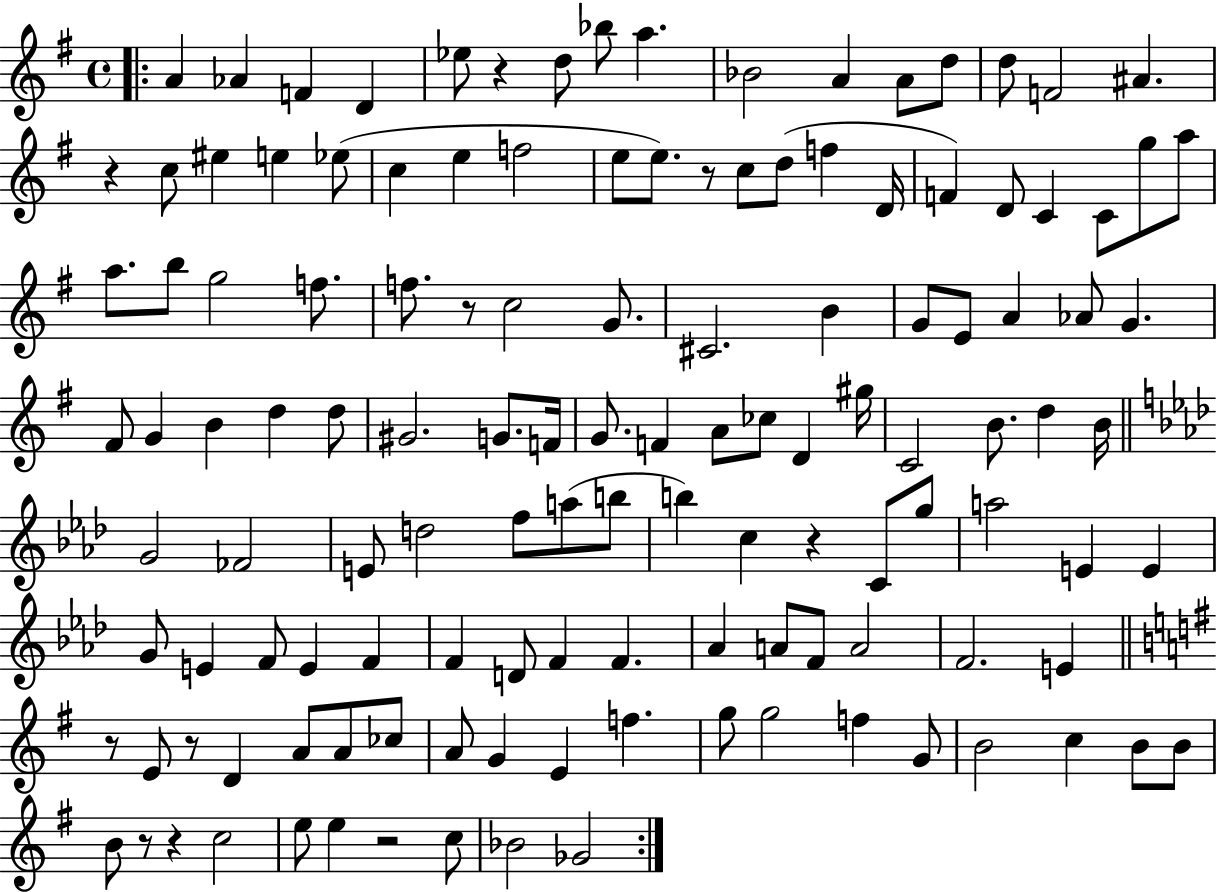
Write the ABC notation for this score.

X:1
T:
M:C
L:1/8
K:G
|: A2 _A2 =F2 D2 | _e z2 d _b a3 | _B4 A2 A d | d =F4 ^A3 |
z2 c ^e2 =e2 (_e | c2 e2 =f4 | e e3/2) z c (d =f2 D/2 | =F2) D C2 C g a |
a3/2 b g4 =f3/2 | =f3/2 z c4 G3/2 | ^C6 B2 | G E A2 _A G3 |
F G2 B2 d2 d | ^G6 =G3/2 =F/2 | G3/2 =F2 A _c D2 ^g/2 | C4 B3/2 d2 B/2 ||
K:Fm
G4 _F4 | =E =d4 f (=a =b | =b2) c2 z2 C g | =a4 =E2 =E2 |
G =E2 F =E2 F2 | F2 =D F2 F3 | A2 =A F =A4 | F6 =E2 ||
K:G
z E z D2 A A _c | A G2 E2 =f3 | g g4 =f2 G | B4 c2 B B |
B z z2 c4 | e e2 z4 c | _B4 _G4 :|